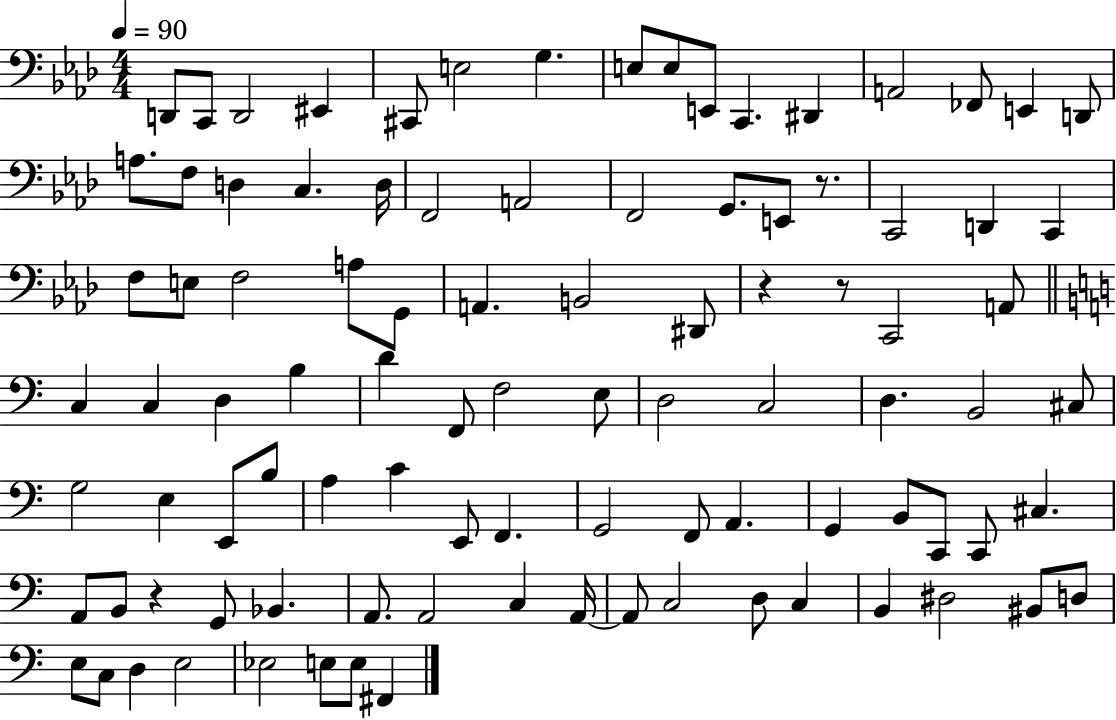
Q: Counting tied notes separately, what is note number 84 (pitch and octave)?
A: D3